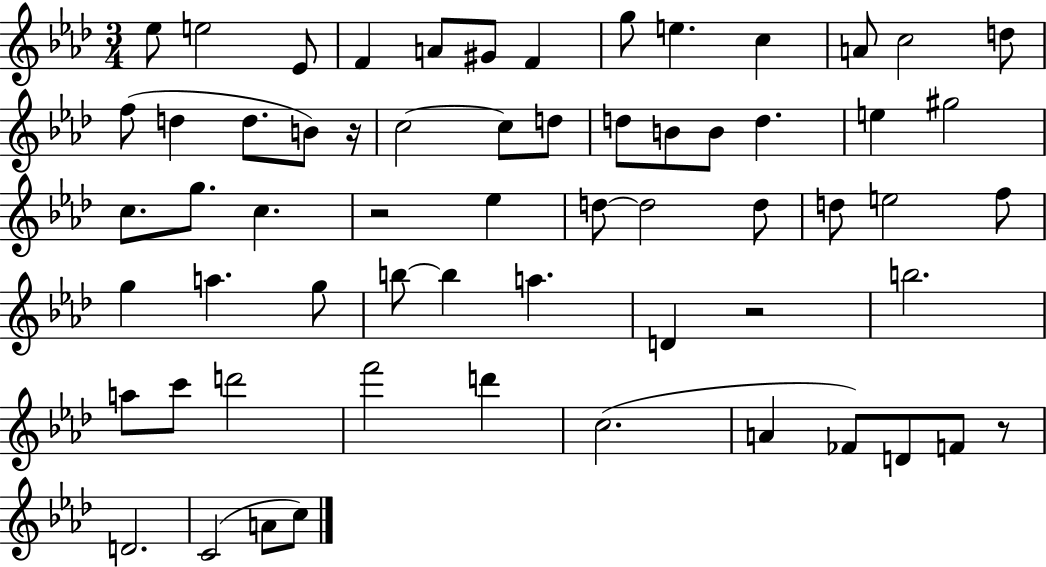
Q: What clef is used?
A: treble